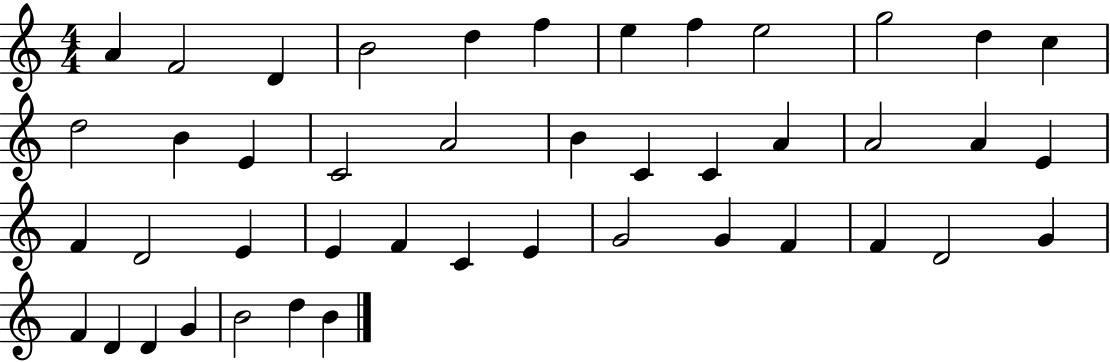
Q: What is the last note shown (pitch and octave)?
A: B4